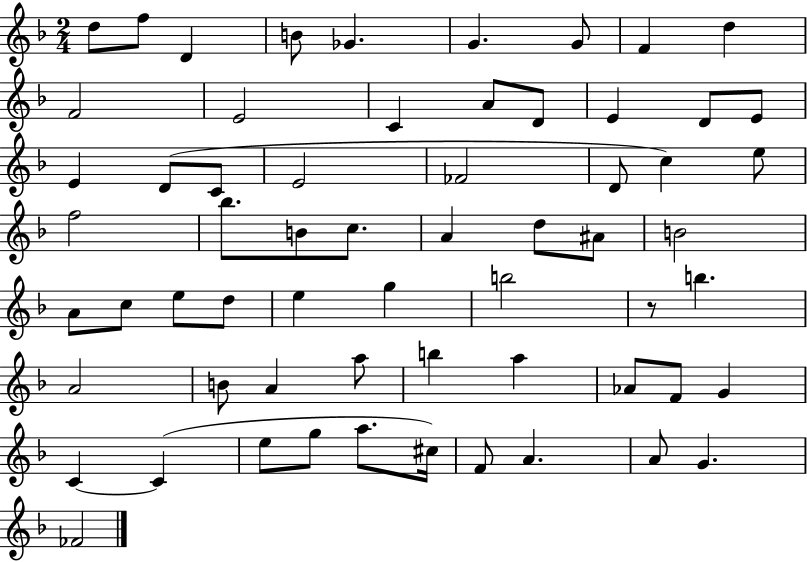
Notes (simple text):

D5/e F5/e D4/q B4/e Gb4/q. G4/q. G4/e F4/q D5/q F4/h E4/h C4/q A4/e D4/e E4/q D4/e E4/e E4/q D4/e C4/e E4/h Fb4/h D4/e C5/q E5/e F5/h Bb5/e. B4/e C5/e. A4/q D5/e A#4/e B4/h A4/e C5/e E5/e D5/e E5/q G5/q B5/h R/e B5/q. A4/h B4/e A4/q A5/e B5/q A5/q Ab4/e F4/e G4/q C4/q C4/q E5/e G5/e A5/e. C#5/s F4/e A4/q. A4/e G4/q. Fb4/h